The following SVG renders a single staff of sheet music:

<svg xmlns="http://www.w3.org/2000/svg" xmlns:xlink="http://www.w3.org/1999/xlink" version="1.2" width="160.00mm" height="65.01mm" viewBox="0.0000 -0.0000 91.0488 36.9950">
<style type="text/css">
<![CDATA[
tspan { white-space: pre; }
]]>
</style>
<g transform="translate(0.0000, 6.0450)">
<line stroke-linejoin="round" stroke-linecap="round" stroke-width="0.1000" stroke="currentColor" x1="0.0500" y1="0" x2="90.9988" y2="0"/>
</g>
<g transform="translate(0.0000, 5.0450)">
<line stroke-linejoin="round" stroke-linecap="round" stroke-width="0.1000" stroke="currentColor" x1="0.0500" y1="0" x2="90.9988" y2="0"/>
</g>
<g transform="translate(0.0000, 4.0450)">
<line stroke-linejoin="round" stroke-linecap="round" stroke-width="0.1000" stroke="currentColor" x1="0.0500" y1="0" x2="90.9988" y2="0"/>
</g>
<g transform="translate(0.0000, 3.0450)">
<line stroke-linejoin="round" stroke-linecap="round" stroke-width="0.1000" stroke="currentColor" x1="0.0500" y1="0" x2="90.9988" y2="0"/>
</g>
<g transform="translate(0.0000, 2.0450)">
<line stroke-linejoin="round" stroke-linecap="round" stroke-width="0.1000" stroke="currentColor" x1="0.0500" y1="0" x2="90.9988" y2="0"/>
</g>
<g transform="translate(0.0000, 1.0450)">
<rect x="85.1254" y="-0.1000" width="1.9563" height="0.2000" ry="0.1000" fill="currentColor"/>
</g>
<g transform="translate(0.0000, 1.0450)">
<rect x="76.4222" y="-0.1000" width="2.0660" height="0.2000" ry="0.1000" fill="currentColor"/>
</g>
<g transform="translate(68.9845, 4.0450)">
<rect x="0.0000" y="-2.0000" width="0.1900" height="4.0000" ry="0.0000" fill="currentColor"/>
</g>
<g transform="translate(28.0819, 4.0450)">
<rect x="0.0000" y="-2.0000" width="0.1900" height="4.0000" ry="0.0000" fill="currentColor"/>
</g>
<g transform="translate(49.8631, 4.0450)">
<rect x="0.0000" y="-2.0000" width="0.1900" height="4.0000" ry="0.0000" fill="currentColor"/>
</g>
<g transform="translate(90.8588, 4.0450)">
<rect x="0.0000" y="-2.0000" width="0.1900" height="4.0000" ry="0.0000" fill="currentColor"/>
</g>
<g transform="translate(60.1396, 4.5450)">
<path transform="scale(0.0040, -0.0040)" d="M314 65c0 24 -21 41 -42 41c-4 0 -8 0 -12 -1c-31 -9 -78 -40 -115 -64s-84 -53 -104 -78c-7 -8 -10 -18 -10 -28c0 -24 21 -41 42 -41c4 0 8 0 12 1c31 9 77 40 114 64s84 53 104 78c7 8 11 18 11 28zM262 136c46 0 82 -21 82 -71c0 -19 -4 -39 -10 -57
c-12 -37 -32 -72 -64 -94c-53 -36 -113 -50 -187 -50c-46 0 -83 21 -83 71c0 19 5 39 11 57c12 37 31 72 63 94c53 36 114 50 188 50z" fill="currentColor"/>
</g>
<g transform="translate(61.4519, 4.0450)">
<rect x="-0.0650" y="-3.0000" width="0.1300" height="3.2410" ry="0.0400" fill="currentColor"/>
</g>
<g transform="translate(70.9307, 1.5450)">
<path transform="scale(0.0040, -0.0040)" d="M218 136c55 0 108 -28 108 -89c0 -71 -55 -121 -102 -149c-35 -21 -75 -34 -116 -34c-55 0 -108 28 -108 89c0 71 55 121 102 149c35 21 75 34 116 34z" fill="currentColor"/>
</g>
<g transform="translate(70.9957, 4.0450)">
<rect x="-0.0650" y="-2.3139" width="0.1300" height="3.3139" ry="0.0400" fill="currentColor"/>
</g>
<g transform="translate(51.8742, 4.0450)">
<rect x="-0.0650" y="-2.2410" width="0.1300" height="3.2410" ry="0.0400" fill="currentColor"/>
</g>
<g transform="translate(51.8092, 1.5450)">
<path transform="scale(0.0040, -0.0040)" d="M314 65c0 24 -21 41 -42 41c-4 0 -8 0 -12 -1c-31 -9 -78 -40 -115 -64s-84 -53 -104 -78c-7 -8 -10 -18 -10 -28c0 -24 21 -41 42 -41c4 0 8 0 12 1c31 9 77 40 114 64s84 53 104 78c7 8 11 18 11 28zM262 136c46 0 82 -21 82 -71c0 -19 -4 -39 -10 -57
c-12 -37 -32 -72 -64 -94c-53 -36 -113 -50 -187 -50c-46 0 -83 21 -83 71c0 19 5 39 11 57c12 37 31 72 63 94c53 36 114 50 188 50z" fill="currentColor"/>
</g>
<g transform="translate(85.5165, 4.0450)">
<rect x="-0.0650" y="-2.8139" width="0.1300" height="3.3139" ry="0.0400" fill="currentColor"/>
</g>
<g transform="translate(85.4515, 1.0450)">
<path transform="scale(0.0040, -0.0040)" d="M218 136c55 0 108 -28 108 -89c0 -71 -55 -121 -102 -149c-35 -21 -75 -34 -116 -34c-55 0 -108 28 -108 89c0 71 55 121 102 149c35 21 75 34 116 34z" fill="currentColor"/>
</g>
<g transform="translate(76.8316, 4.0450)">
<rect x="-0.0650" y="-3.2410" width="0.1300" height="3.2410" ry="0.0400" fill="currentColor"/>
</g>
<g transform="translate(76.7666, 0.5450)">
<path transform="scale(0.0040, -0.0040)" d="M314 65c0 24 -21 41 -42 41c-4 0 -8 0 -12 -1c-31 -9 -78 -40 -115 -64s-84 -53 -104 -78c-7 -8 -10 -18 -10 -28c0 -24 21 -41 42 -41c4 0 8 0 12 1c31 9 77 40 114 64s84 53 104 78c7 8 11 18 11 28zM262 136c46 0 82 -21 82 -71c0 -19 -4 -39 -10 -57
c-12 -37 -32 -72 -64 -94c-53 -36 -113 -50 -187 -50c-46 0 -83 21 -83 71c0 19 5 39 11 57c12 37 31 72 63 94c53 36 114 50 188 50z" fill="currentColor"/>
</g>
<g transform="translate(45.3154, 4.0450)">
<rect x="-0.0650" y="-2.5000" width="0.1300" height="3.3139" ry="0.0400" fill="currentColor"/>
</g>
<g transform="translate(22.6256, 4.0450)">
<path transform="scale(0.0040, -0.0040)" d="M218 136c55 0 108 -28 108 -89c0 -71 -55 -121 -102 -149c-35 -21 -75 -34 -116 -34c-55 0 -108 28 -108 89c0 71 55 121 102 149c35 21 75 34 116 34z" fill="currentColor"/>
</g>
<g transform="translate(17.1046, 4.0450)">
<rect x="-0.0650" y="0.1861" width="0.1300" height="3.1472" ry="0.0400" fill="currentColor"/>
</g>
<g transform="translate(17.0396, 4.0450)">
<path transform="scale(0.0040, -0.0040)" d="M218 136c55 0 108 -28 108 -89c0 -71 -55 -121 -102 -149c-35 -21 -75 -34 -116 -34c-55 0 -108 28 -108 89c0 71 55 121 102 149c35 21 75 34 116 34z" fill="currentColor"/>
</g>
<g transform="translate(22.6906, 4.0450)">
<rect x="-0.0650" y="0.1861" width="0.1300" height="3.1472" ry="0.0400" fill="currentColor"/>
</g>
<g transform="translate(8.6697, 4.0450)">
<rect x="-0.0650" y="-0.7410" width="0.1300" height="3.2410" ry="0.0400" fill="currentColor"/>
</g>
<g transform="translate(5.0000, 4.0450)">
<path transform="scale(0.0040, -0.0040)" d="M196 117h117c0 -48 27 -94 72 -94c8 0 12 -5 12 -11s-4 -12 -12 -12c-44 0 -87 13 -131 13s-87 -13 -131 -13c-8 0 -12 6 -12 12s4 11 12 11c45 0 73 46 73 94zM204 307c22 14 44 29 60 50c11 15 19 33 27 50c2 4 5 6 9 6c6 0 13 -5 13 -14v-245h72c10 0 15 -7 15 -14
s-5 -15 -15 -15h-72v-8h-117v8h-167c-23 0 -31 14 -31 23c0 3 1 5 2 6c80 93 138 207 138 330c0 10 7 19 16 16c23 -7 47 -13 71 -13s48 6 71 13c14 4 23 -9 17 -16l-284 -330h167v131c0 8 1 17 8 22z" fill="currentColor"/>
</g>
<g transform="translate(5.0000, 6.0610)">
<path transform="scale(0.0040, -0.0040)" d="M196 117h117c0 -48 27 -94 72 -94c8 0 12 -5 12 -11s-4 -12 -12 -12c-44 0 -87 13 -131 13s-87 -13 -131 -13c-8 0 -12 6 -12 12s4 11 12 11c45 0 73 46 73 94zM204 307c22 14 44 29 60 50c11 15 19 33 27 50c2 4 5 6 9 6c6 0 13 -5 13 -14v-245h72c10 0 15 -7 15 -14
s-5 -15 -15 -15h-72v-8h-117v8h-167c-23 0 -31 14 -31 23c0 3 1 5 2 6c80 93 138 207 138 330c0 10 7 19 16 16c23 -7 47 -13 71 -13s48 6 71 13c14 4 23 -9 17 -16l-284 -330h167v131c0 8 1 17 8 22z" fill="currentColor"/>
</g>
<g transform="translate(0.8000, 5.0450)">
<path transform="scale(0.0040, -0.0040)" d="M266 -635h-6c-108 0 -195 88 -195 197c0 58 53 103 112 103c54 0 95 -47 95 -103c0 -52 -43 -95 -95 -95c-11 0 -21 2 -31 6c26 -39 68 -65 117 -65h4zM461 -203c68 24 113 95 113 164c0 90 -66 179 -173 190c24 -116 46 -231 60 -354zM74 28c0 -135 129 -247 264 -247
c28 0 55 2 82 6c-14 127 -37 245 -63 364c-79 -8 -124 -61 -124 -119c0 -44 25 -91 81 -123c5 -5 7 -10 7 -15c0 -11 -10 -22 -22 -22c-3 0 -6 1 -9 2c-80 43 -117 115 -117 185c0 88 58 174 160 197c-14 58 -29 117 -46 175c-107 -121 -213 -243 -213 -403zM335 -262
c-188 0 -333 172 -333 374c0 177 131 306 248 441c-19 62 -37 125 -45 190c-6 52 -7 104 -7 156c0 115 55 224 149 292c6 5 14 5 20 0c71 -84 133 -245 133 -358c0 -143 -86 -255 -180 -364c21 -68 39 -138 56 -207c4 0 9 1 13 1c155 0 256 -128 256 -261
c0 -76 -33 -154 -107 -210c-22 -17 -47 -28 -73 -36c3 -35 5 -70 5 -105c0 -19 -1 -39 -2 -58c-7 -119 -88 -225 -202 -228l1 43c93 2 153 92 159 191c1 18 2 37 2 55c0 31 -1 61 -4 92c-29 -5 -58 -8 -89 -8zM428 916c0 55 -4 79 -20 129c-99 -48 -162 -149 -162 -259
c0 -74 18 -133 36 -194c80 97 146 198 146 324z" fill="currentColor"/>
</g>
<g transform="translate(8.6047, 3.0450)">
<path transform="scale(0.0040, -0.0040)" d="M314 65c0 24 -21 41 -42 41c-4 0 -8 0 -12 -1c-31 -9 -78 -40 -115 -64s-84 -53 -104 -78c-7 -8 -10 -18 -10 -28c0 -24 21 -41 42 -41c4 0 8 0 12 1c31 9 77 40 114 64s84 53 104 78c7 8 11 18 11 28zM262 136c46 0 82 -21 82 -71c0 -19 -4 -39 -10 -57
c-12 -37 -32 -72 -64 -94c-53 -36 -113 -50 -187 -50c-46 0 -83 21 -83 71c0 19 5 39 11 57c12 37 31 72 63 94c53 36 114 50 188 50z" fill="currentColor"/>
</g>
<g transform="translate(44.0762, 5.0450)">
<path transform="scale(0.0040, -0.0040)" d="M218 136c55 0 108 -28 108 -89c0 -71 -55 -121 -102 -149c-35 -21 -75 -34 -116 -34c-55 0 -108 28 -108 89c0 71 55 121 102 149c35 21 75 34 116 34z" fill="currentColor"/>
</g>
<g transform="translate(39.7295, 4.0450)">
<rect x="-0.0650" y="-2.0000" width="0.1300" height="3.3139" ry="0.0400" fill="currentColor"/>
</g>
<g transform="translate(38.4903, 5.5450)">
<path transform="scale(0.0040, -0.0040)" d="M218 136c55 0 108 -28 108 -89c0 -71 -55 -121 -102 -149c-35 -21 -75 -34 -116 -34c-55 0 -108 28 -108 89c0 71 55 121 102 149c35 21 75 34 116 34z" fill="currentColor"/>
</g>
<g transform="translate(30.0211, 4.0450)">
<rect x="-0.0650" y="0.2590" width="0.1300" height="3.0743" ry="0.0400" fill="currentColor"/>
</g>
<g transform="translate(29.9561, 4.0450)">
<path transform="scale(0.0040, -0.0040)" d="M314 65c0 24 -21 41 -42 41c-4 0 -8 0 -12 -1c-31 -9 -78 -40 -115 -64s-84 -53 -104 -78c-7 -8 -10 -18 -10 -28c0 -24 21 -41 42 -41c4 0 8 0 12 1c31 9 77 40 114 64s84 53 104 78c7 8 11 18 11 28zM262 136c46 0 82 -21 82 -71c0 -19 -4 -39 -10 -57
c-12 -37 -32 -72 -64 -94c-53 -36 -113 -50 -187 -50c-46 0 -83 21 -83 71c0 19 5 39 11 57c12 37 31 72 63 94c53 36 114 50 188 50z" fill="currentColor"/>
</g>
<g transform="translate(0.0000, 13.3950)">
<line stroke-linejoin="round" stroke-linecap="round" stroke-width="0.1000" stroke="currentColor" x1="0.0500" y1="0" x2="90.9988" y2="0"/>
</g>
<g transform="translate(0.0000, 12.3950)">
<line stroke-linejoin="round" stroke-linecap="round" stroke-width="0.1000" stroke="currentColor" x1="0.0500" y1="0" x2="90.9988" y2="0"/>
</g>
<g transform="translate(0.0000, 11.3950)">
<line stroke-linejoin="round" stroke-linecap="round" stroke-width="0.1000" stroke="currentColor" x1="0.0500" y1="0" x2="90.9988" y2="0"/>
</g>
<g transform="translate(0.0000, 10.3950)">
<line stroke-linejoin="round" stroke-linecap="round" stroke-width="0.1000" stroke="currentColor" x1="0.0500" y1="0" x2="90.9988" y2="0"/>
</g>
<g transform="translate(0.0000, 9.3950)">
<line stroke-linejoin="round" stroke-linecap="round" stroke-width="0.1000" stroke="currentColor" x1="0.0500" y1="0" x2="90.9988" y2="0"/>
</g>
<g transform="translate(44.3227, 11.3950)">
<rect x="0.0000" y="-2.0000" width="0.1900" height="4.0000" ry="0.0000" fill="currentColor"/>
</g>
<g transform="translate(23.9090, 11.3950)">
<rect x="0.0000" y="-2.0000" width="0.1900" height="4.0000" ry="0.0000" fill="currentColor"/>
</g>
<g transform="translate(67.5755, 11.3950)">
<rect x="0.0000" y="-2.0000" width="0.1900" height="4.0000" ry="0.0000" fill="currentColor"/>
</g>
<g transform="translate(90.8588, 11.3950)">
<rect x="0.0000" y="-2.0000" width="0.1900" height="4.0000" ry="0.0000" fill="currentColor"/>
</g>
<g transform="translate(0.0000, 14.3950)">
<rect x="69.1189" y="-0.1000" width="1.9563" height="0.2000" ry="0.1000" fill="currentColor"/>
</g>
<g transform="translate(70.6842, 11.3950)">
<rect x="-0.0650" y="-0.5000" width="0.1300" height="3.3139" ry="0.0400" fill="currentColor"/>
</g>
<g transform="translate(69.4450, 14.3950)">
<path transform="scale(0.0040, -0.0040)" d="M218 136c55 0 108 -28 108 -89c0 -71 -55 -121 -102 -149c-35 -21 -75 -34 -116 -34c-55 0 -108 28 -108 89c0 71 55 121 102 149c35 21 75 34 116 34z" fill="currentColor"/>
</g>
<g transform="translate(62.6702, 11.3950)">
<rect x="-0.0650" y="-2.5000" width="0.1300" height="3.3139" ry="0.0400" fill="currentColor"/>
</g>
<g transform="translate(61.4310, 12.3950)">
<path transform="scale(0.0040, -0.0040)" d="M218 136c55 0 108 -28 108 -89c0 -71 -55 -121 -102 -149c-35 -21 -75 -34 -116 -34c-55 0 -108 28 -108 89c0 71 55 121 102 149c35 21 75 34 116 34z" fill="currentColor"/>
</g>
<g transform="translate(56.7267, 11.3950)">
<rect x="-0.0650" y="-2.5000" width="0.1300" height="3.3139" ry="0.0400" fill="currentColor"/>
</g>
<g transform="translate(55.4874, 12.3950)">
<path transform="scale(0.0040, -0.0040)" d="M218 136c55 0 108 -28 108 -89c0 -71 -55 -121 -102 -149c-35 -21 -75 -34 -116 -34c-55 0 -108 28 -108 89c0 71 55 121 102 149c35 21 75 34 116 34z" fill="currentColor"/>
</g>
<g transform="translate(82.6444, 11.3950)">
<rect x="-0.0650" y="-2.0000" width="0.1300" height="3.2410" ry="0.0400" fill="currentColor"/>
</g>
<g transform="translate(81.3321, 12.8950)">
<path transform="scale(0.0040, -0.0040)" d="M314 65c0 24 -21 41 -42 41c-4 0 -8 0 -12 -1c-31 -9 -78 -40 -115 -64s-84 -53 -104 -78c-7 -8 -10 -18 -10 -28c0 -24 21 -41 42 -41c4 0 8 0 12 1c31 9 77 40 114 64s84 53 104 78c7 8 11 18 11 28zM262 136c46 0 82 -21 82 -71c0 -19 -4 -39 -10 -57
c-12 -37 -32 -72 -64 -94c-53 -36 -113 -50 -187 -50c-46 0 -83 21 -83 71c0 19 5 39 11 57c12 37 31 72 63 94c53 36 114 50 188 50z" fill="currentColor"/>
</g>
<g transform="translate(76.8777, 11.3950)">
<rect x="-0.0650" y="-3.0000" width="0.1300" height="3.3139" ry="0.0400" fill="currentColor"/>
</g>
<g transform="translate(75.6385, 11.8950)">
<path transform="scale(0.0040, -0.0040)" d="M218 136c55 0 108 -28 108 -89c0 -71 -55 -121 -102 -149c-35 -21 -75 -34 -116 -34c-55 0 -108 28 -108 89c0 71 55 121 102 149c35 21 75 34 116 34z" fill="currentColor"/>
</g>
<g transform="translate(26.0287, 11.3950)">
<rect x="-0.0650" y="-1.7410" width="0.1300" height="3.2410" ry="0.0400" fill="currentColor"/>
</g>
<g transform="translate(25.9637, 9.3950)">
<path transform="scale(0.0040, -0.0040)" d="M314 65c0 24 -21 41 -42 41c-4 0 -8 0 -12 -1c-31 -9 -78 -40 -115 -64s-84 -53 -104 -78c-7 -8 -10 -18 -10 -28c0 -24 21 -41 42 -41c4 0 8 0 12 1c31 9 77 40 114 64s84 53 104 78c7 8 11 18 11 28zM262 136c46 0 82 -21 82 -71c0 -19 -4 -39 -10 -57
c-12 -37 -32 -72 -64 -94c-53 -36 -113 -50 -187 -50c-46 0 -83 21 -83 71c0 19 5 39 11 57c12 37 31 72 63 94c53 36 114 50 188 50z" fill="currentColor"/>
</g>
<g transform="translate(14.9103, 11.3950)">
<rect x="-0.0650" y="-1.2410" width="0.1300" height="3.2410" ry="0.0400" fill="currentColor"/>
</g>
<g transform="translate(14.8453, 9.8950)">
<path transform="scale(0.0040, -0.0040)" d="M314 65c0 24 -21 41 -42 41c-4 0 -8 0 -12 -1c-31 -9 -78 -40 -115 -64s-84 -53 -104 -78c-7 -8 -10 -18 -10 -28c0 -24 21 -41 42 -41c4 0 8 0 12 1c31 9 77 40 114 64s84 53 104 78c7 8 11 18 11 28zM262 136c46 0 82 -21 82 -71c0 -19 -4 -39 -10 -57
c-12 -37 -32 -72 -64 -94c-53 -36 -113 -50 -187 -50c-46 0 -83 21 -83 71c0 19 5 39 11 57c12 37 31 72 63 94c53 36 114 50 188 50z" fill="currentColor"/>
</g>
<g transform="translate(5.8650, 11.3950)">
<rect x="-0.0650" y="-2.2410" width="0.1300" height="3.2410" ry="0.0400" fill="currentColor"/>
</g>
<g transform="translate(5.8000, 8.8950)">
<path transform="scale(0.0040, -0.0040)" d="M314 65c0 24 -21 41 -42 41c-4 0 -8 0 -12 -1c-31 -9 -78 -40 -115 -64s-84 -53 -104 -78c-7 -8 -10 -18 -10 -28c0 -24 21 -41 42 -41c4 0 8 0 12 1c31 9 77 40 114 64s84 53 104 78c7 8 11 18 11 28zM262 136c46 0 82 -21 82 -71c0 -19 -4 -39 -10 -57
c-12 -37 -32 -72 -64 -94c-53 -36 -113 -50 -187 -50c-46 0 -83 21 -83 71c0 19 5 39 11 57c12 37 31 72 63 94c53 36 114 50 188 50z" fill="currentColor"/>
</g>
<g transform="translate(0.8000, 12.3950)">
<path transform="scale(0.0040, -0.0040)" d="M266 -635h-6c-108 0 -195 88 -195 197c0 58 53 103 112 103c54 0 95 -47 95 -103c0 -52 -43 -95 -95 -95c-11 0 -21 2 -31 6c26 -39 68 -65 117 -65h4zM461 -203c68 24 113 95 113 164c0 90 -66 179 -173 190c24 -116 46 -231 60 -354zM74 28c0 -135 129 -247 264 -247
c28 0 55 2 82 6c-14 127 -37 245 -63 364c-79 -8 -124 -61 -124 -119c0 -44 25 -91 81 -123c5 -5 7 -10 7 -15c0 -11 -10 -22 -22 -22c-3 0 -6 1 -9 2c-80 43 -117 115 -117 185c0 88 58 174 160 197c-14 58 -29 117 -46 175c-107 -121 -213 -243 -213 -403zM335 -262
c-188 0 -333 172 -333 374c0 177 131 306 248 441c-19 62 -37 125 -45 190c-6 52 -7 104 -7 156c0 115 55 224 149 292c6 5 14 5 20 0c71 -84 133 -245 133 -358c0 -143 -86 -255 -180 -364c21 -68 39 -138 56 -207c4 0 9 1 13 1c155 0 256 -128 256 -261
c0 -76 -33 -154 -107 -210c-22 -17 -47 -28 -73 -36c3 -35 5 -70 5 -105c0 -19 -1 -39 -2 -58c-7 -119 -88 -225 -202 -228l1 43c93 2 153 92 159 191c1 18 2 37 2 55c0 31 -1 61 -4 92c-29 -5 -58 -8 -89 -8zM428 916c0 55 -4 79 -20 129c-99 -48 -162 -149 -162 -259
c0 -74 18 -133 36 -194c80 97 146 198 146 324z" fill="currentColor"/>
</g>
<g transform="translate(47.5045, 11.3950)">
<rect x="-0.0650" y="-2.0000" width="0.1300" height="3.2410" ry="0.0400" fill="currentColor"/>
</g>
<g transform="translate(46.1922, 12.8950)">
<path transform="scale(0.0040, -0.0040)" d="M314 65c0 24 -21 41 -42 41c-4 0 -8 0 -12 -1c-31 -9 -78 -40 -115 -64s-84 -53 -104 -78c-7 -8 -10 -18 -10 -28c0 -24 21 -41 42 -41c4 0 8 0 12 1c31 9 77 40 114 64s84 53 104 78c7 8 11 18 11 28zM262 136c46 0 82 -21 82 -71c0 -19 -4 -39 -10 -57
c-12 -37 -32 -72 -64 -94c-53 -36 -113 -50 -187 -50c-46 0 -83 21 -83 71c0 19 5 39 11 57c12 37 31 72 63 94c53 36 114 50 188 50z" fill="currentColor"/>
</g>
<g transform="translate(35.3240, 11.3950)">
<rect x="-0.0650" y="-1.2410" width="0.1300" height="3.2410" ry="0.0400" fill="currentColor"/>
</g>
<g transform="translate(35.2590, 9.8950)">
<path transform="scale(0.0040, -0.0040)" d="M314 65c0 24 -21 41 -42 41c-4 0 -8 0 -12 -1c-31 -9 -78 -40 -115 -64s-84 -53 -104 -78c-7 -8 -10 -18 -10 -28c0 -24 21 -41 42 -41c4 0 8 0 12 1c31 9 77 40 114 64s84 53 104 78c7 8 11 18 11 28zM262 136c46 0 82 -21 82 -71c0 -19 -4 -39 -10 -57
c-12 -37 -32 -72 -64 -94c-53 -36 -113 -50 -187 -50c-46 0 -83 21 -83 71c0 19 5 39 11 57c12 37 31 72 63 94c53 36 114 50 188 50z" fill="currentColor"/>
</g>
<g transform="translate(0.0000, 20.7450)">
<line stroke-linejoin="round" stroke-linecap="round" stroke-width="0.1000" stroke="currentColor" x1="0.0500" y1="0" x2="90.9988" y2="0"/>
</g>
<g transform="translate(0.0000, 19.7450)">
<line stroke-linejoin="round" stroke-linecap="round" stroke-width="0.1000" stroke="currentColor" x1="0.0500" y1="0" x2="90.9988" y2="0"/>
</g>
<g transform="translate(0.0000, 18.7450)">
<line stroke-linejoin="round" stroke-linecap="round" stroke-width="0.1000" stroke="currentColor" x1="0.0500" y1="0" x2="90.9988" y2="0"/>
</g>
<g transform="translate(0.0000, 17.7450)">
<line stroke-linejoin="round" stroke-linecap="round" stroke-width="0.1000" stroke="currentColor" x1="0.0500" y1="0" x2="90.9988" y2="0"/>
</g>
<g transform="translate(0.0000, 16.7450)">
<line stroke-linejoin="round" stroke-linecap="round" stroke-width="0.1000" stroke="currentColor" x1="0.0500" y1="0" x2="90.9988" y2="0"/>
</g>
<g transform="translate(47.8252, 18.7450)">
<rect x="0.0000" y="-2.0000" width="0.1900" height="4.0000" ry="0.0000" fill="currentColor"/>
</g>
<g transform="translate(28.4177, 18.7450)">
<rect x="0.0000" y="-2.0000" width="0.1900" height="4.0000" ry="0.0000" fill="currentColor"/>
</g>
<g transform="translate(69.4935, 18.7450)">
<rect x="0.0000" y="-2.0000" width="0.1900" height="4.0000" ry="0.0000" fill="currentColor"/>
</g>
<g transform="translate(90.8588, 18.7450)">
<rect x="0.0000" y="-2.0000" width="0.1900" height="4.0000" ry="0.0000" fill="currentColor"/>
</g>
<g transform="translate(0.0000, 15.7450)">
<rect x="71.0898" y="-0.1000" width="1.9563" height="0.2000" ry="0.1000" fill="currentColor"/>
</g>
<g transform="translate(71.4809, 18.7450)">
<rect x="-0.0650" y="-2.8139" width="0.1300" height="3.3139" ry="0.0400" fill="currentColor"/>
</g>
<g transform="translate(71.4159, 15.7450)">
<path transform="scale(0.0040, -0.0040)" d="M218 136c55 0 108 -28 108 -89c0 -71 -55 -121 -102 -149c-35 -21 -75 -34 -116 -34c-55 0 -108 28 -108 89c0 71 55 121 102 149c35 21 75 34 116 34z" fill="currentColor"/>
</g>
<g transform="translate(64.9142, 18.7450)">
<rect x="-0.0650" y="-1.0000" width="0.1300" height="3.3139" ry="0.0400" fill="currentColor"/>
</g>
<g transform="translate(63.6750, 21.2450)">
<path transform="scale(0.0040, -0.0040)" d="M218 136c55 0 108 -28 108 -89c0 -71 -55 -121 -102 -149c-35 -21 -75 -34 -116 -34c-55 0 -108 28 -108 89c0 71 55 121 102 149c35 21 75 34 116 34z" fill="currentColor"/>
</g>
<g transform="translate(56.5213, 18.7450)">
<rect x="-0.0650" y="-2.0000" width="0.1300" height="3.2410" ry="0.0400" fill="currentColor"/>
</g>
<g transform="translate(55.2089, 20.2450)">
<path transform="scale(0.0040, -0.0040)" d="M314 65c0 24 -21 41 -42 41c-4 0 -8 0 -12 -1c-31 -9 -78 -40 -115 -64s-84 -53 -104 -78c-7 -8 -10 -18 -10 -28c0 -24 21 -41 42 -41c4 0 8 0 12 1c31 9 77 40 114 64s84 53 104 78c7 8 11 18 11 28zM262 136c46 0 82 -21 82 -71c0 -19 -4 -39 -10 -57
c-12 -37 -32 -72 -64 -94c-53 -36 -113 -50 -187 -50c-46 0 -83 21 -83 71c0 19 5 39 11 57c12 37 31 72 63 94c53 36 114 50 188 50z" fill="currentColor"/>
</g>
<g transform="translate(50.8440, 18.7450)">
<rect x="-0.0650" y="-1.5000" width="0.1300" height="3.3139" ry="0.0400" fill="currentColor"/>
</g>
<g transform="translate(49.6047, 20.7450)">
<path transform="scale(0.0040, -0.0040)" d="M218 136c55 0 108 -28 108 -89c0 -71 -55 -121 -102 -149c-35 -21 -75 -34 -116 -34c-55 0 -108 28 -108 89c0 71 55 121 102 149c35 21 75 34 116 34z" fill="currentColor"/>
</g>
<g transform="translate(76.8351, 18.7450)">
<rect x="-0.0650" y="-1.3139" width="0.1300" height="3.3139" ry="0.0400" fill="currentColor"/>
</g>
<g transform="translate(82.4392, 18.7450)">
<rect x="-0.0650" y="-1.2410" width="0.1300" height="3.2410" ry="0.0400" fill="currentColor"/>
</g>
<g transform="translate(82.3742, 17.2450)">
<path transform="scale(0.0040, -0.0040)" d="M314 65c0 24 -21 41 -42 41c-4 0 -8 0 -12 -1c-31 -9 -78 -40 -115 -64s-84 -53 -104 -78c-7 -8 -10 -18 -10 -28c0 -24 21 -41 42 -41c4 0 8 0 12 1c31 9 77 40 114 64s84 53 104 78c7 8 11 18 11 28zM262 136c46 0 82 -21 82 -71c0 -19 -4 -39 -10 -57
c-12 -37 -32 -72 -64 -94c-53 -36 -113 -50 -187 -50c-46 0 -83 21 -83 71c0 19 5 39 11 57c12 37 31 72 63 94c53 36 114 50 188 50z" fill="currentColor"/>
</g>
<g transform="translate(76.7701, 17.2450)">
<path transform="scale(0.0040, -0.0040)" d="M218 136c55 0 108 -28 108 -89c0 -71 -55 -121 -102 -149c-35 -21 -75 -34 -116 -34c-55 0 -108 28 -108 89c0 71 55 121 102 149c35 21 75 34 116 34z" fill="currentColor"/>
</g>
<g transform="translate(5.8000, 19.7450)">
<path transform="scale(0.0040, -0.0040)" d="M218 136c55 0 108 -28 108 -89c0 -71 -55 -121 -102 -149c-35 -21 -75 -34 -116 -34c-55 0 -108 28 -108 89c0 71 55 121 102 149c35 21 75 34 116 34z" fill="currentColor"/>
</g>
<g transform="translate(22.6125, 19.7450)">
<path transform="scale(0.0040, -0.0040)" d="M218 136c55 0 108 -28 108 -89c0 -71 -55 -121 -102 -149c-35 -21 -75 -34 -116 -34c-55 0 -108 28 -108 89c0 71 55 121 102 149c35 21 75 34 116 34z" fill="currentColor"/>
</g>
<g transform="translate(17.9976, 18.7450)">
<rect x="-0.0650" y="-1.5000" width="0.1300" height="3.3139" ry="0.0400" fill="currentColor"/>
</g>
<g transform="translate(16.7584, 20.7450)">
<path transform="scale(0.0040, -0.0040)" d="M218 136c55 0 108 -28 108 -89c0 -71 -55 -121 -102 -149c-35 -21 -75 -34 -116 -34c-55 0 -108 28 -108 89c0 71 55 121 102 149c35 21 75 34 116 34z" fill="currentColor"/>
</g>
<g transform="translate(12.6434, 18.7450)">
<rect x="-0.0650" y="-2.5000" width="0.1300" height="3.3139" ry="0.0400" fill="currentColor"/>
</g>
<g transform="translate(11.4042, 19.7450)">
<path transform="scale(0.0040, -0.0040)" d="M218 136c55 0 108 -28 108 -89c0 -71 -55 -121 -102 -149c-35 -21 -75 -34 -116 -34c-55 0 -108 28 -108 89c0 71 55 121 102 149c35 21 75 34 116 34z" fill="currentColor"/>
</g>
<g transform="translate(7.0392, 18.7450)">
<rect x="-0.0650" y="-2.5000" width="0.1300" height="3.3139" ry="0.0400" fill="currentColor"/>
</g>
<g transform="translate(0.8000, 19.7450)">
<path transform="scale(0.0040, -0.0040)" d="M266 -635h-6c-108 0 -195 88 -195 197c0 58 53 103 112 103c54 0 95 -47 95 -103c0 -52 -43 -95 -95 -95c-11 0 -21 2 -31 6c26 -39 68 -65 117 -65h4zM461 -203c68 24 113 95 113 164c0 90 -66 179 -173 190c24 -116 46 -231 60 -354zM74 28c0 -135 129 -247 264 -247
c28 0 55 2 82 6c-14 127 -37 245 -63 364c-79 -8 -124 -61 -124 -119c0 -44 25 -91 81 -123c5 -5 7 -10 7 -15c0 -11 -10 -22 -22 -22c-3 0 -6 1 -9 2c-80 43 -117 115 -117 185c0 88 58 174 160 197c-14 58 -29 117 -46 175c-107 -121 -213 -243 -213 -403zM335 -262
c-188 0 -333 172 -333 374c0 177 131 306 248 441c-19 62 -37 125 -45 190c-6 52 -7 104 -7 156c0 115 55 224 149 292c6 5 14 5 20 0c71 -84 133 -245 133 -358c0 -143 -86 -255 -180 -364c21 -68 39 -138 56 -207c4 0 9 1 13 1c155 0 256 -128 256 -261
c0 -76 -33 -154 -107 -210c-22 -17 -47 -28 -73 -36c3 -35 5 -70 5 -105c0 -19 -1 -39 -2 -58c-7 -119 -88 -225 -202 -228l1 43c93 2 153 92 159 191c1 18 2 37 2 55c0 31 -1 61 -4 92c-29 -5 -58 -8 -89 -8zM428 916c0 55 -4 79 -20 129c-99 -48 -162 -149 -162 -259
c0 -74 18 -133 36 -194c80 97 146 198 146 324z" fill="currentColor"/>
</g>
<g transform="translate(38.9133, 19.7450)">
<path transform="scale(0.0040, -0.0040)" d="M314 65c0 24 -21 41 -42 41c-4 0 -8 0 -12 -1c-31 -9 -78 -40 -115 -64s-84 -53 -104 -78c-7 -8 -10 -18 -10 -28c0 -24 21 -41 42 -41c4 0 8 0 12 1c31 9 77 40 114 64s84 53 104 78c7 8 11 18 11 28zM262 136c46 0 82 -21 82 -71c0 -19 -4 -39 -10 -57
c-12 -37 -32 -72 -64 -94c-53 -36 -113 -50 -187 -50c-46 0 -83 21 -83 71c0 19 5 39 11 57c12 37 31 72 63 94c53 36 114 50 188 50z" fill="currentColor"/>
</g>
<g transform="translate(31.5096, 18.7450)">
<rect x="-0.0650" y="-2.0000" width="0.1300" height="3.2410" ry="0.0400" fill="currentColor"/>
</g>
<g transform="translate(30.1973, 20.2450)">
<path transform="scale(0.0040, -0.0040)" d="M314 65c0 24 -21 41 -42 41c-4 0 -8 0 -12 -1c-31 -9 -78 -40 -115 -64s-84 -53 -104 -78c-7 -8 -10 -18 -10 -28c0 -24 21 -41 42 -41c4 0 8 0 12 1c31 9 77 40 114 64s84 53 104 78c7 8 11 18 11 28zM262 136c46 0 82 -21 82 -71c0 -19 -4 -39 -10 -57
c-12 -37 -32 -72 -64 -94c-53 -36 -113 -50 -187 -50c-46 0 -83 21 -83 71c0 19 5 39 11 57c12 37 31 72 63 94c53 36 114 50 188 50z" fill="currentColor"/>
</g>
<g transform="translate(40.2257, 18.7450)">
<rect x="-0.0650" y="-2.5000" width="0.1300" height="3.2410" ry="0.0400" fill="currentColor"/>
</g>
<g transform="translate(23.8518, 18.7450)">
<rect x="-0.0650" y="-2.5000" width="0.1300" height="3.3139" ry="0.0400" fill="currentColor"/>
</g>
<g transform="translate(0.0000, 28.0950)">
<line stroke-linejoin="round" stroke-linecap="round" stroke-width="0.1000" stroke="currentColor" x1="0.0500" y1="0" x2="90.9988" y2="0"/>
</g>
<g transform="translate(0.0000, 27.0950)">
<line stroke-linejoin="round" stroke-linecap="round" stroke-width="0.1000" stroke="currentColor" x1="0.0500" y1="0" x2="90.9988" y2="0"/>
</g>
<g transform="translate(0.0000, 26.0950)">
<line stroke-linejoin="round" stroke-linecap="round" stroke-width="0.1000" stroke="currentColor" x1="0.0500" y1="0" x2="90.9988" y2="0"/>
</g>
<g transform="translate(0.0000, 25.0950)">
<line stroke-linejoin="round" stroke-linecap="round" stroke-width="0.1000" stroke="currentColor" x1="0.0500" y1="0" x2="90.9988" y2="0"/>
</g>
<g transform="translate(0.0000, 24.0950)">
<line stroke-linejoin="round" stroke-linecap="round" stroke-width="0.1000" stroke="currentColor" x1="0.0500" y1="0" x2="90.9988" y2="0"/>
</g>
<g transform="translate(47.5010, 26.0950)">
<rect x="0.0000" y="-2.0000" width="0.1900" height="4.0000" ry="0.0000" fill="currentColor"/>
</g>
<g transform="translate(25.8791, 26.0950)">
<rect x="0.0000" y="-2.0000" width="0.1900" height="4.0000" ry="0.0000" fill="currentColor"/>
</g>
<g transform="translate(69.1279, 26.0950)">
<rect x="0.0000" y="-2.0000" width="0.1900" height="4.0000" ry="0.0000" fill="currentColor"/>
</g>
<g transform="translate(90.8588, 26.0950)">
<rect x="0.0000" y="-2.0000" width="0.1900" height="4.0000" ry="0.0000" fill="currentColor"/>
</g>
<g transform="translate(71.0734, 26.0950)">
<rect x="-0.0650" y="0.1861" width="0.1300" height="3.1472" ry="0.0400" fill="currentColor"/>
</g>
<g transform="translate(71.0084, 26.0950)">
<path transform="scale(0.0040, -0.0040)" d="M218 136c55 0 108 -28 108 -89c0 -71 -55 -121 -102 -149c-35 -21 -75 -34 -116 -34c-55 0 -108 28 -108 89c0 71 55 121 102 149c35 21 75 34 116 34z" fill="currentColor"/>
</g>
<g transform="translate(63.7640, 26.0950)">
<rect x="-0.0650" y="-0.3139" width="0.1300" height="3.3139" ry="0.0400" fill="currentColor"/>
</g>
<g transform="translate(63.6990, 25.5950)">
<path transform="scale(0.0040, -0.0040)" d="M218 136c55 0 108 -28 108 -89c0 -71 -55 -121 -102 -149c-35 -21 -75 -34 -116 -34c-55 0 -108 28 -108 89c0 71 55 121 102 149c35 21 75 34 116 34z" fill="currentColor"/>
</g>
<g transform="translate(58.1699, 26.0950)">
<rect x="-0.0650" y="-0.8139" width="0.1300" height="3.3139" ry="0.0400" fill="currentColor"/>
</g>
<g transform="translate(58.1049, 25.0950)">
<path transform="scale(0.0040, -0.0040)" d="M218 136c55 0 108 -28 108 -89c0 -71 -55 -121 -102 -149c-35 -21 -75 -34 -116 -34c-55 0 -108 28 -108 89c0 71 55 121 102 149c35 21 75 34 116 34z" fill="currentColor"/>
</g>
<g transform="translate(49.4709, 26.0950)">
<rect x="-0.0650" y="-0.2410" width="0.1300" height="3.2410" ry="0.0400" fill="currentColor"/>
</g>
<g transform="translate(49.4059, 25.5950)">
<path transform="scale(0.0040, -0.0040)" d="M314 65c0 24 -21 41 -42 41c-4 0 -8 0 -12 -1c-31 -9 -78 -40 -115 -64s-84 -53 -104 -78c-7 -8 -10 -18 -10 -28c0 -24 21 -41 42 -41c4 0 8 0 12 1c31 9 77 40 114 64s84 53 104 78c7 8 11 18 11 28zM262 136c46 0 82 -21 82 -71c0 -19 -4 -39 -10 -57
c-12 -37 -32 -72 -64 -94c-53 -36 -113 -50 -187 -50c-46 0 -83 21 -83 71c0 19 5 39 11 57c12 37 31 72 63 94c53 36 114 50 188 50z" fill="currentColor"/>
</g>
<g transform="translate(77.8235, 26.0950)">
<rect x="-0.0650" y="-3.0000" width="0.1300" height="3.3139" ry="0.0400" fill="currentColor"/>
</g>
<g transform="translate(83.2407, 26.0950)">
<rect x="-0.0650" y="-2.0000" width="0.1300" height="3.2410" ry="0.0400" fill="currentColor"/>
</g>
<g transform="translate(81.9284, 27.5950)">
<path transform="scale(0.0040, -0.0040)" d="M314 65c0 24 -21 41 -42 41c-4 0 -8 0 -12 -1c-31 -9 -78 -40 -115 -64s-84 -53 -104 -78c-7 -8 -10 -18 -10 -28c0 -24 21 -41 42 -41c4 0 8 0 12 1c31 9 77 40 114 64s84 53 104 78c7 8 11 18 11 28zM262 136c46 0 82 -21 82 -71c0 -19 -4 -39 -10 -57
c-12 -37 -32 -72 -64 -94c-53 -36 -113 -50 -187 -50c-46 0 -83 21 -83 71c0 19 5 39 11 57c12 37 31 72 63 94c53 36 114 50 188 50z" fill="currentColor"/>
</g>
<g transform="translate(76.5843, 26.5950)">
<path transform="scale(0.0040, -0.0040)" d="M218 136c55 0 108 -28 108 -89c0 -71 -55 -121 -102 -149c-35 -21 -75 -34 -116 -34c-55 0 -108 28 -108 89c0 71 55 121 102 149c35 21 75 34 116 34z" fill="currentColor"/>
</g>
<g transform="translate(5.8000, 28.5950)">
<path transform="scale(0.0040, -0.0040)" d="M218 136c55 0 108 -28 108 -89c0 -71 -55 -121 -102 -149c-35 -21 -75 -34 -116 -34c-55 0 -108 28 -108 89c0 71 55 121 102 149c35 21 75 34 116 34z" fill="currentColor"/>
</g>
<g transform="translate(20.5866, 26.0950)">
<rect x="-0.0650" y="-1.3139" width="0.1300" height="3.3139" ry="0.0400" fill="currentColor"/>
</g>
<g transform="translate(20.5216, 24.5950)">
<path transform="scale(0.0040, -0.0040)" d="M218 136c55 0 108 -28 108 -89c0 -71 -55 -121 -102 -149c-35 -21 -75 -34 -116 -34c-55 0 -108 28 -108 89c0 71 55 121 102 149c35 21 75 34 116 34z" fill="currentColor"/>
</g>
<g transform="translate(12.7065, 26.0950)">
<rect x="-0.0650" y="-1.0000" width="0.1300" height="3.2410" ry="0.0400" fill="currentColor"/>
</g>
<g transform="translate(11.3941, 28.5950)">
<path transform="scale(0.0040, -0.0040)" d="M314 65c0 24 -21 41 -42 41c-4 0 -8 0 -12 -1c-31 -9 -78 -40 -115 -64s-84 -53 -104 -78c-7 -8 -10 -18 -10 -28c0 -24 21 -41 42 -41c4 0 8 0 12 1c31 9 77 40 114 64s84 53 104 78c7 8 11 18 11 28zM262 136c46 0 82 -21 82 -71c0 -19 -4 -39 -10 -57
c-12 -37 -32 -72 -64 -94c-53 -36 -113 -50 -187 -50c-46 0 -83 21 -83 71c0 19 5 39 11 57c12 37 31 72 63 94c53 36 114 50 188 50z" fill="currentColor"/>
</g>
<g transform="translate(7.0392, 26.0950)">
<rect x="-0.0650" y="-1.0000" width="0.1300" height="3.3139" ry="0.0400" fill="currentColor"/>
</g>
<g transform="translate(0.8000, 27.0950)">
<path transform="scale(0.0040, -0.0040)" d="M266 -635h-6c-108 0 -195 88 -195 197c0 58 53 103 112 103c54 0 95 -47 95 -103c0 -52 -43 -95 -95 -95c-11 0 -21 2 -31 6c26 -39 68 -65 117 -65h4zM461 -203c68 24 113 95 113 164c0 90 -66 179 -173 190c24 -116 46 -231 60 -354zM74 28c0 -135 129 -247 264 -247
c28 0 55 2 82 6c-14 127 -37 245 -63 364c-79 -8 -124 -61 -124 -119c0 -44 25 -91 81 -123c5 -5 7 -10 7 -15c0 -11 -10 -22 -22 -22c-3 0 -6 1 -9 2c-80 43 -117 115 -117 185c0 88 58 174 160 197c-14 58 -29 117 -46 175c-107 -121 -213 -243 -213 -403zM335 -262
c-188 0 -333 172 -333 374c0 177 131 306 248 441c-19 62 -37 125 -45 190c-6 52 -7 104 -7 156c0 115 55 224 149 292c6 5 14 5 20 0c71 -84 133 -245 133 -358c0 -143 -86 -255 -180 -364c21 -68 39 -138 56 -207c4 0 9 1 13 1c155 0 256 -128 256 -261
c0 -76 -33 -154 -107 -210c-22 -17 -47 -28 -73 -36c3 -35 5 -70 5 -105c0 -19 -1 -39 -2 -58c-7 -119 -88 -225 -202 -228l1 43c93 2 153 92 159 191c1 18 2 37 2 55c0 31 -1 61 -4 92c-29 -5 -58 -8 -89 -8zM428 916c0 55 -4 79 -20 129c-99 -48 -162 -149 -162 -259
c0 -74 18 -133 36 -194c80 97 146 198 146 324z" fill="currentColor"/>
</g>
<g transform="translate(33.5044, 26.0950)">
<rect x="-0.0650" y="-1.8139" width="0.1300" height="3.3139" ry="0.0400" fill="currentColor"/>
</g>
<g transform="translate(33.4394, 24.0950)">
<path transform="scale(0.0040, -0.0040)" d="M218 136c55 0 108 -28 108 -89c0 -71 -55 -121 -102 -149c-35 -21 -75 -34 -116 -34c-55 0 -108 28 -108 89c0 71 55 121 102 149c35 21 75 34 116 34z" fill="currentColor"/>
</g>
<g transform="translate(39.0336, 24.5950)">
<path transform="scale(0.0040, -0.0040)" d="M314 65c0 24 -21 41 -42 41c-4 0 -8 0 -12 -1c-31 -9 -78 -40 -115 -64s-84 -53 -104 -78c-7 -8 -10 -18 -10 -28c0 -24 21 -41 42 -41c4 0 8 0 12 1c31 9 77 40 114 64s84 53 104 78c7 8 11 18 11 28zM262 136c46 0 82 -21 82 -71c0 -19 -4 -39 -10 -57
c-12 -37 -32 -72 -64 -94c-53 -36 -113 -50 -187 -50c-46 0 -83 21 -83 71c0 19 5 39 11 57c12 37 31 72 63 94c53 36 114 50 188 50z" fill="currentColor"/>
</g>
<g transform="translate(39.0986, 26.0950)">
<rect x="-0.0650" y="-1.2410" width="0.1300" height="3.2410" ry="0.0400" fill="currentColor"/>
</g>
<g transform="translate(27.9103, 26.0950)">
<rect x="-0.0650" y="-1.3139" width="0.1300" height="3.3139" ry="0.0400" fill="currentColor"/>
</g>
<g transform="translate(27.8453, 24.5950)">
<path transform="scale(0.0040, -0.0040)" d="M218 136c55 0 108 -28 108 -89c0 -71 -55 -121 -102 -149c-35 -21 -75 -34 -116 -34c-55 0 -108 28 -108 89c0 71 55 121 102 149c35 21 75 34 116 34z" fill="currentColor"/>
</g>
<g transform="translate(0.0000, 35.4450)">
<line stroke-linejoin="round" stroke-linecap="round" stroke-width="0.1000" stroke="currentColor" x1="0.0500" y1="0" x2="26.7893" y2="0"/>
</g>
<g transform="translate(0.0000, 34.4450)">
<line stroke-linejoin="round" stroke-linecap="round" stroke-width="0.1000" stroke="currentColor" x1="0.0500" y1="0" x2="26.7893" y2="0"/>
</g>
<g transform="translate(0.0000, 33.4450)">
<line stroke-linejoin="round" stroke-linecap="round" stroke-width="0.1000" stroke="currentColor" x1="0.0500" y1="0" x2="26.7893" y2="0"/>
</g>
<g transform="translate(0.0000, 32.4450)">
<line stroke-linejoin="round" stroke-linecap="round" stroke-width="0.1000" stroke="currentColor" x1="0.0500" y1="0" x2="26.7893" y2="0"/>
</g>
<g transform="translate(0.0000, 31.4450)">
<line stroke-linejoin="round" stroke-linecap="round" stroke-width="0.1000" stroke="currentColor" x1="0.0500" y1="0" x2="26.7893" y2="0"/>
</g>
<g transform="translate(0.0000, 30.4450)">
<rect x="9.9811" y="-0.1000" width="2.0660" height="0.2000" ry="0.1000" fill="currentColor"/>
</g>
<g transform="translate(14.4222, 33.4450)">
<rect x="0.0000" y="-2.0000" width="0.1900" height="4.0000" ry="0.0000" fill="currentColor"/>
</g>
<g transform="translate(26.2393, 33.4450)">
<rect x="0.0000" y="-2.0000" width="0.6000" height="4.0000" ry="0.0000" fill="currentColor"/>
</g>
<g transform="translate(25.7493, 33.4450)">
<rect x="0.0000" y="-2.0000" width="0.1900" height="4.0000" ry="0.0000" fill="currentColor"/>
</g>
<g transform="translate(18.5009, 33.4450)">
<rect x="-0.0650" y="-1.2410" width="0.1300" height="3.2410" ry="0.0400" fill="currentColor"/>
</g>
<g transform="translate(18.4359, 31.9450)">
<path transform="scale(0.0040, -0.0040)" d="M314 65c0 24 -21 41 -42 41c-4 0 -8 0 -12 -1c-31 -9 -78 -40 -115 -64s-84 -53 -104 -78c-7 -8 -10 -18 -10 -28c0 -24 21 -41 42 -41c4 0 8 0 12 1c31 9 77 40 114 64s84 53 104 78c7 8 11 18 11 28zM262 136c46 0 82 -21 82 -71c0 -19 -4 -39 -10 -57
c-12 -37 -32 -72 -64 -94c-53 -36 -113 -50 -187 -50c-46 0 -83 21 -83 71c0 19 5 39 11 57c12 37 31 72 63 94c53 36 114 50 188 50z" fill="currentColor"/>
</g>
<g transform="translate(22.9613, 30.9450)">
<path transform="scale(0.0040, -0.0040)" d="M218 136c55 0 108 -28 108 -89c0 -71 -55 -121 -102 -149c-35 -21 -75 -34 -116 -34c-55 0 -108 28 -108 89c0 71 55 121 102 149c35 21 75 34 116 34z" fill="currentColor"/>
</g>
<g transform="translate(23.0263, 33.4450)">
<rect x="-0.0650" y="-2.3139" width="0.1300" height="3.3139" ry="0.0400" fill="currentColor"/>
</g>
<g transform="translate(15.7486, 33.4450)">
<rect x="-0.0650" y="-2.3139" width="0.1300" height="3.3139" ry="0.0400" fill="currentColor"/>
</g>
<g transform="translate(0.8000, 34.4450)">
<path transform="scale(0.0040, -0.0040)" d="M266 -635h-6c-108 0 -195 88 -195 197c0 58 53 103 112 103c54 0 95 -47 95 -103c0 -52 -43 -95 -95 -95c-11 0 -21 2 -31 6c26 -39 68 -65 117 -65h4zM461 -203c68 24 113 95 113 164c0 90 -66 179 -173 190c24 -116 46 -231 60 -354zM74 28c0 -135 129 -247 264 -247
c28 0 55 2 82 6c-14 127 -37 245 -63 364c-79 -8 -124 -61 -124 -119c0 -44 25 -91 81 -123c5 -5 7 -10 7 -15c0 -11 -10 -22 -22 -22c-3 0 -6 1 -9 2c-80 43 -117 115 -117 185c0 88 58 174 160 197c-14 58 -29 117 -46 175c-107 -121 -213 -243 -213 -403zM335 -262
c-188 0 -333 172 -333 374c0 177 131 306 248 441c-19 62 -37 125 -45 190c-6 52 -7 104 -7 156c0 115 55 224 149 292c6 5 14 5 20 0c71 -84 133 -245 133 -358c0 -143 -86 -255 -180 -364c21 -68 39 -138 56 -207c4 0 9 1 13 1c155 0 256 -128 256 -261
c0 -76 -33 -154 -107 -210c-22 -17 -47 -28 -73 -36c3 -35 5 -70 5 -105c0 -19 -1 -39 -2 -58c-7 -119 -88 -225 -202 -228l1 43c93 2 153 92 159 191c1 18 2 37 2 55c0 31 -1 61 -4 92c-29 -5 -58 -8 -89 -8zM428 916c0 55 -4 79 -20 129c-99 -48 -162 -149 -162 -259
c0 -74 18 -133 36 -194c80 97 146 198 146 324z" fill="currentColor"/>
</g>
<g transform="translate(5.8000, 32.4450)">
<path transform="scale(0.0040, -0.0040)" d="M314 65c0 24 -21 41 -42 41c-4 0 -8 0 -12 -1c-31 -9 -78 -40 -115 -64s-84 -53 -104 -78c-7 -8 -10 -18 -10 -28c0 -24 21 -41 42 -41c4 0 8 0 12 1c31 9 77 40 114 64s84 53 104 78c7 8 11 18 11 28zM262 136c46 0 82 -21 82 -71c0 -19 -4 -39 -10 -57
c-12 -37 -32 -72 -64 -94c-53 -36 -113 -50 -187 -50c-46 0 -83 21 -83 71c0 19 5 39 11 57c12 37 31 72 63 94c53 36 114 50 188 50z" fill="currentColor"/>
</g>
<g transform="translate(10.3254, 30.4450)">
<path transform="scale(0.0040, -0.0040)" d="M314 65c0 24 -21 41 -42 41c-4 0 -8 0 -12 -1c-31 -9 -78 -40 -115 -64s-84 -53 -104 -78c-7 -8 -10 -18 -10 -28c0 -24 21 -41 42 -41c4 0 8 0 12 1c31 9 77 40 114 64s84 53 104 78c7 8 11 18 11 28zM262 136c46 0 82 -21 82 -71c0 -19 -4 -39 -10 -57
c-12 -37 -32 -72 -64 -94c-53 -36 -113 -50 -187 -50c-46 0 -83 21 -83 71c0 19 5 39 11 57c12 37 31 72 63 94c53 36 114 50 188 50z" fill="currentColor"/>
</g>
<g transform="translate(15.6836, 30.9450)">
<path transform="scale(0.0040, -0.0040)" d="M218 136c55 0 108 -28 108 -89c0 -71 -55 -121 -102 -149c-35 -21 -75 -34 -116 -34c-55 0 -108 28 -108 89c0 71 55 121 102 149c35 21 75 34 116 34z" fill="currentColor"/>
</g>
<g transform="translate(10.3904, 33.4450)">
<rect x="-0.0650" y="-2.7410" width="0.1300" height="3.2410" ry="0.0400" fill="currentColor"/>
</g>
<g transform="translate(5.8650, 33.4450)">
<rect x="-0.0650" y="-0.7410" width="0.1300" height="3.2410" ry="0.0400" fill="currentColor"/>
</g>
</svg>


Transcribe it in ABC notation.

X:1
T:
M:4/4
L:1/8
K:C
d4 B2 B2 | B4 F2 G2 | g4 A4 | g2 b4 a2 |
g4 e4 | f4 e4 | F4 G2 G2 | C2 A2 F4 |
G2 G2 E2 G2 | F4 G4 | E2 F4 D2 | a2 e2 e4 |
D2 D4 e2 | e2 f2 e4 | c4 d2 c2 | B2 A2 F4 |
d4 a4 | g2 e4 g2 |]